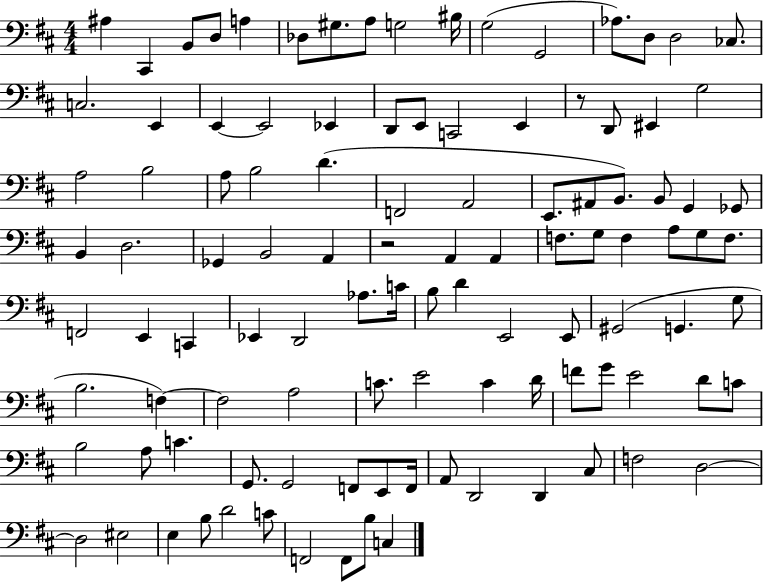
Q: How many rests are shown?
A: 2